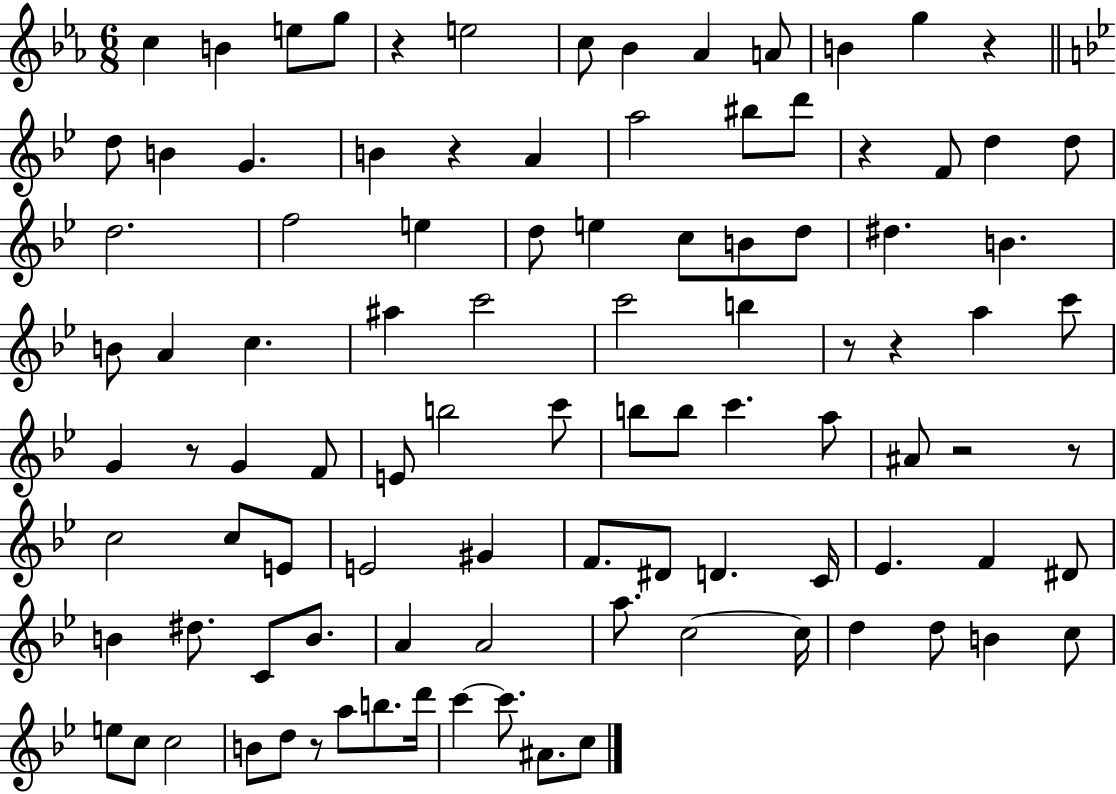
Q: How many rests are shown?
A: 10